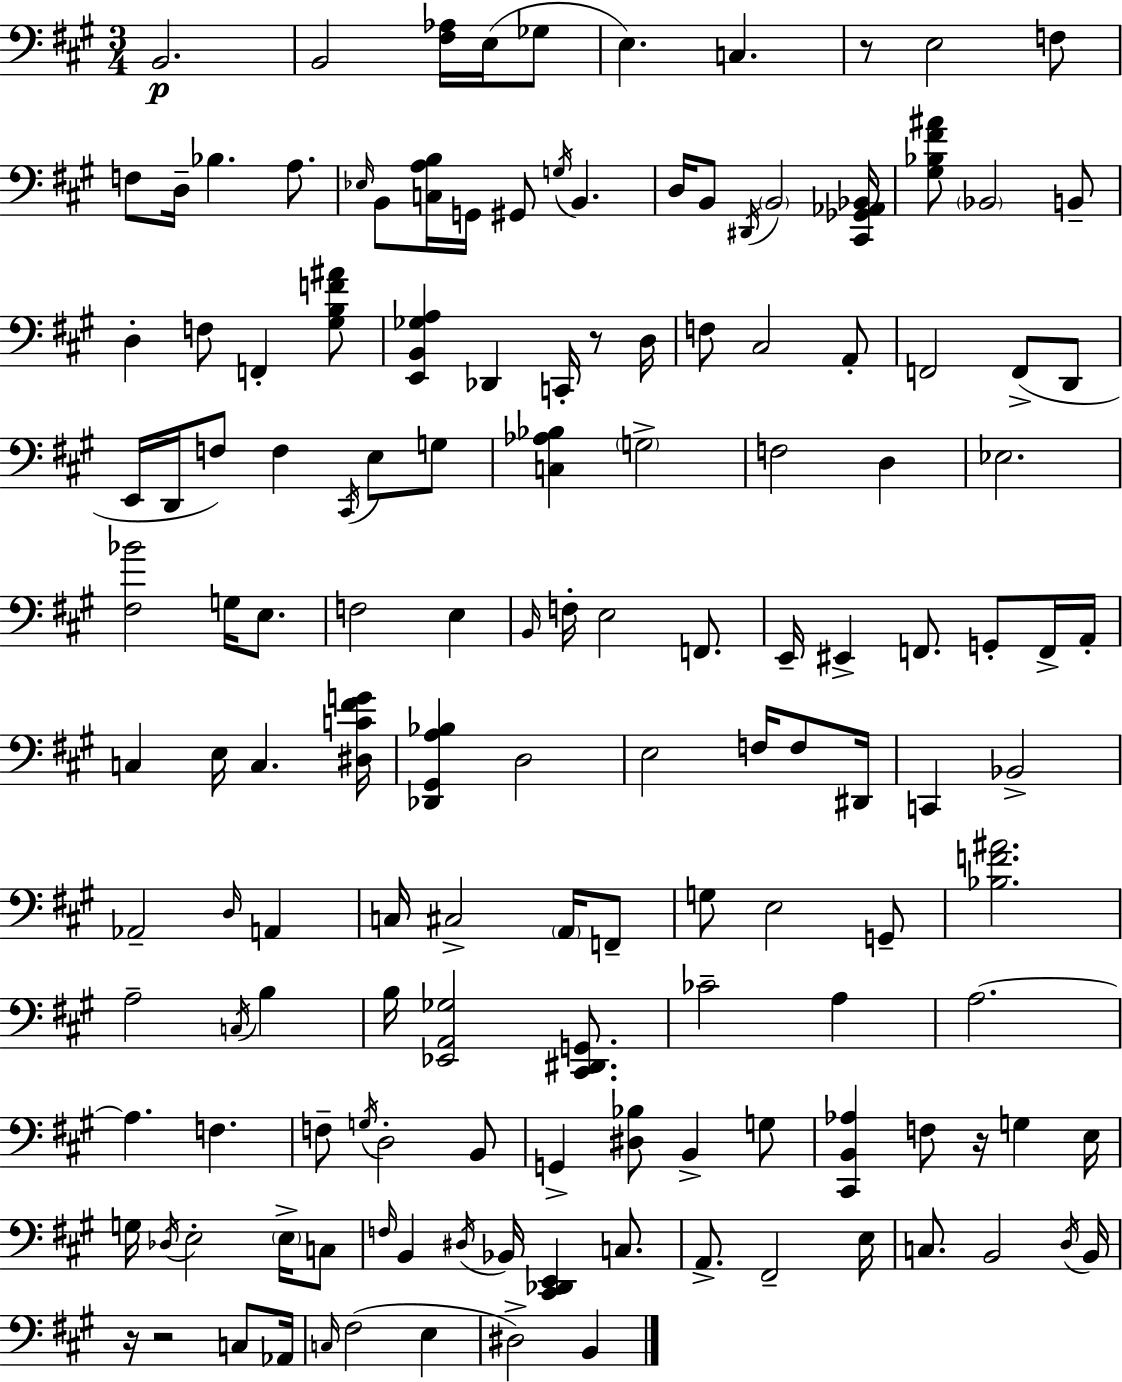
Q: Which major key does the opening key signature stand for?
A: A major